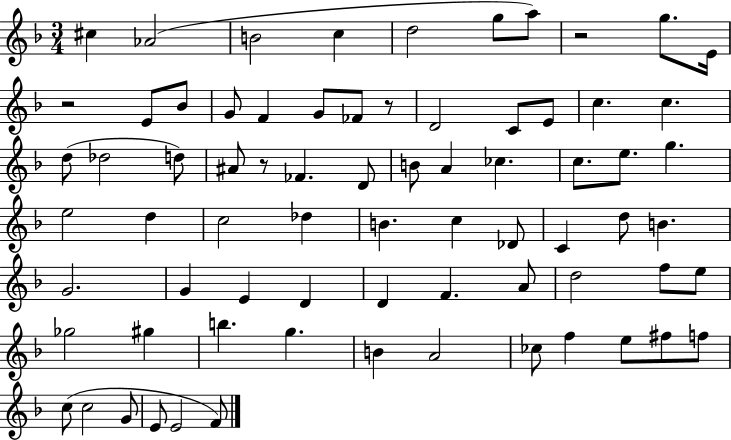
C#5/q Ab4/h B4/h C5/q D5/h G5/e A5/e R/h G5/e. E4/s R/h E4/e Bb4/e G4/e F4/q G4/e Fb4/e R/e D4/h C4/e E4/e C5/q. C5/q. D5/e Db5/h D5/e A#4/e R/e Fb4/q. D4/e B4/e A4/q Cb5/q. C5/e. E5/e. G5/q. E5/h D5/q C5/h Db5/q B4/q. C5/q Db4/e C4/q D5/e B4/q. G4/h. G4/q E4/q D4/q D4/q F4/q. A4/e D5/h F5/e E5/e Gb5/h G#5/q B5/q. G5/q. B4/q A4/h Cb5/e F5/q E5/e F#5/e F5/e C5/e C5/h G4/e E4/e E4/h F4/e